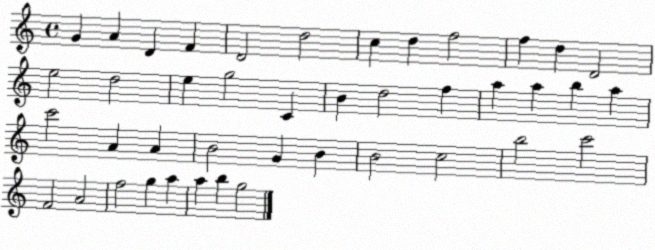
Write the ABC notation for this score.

X:1
T:
M:C
L:1/8
K:C
G2 A2 D2 F2 | D4 d4 | c2 d2 f4 | f2 d2 D4 |
e4 d4 | e2 g4 C2 | B2 d4 f2 | a2 a2 b2 a2 |
c'4 A2 A2 | B4 G2 B2 | B4 c4 | b4 c'4 |
F4 A4 | f4 g2 a2 | a2 b2 g4 |]